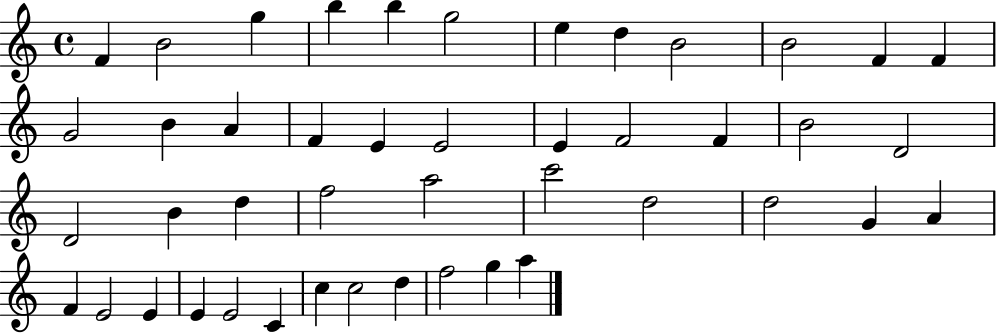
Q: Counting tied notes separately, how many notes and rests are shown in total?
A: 45